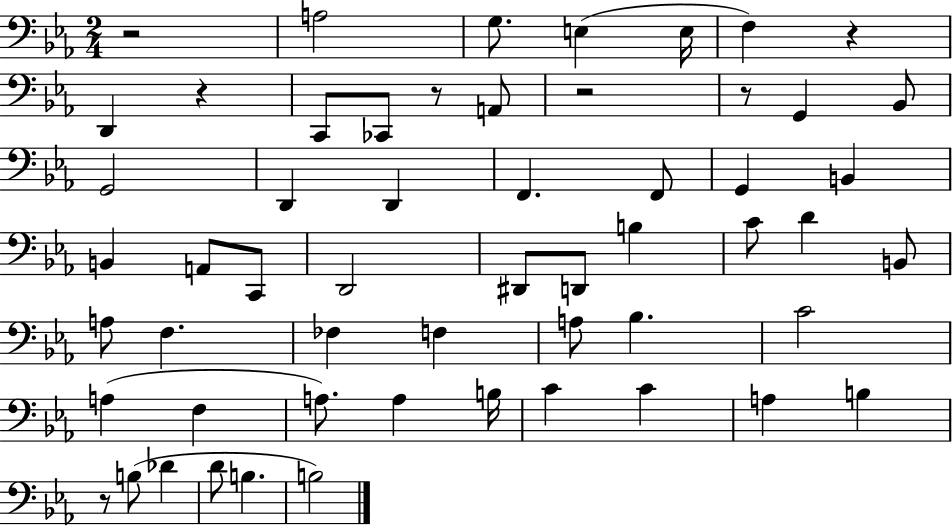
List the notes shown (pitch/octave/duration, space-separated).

R/h A3/h G3/e. E3/q E3/s F3/q R/q D2/q R/q C2/e Cb2/e R/e A2/e R/h R/e G2/q Bb2/e G2/h D2/q D2/q F2/q. F2/e G2/q B2/q B2/q A2/e C2/e D2/h D#2/e D2/e B3/q C4/e D4/q B2/e A3/e F3/q. Fb3/q F3/q A3/e Bb3/q. C4/h A3/q F3/q A3/e. A3/q B3/s C4/q C4/q A3/q B3/q R/e B3/e Db4/q D4/e B3/q. B3/h